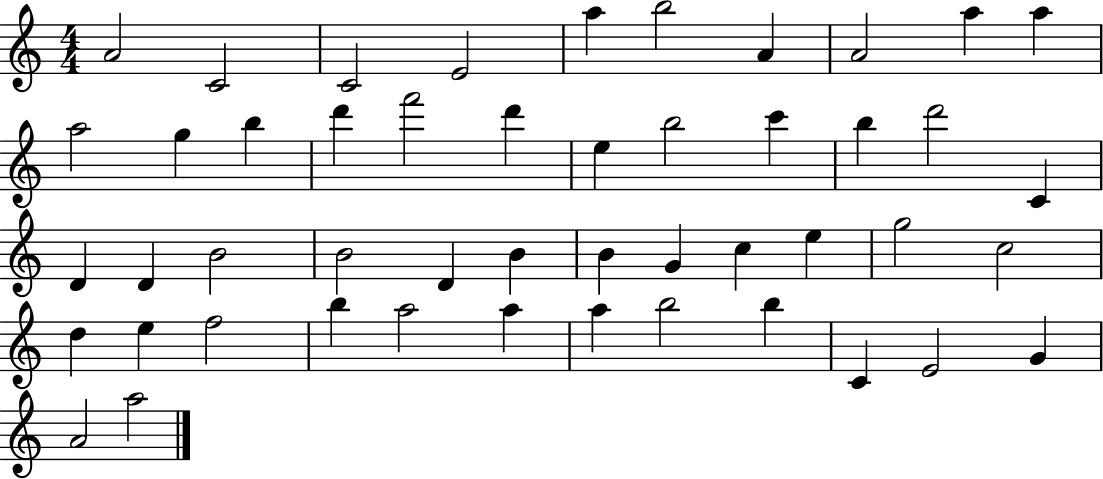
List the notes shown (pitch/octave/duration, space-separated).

A4/h C4/h C4/h E4/h A5/q B5/h A4/q A4/h A5/q A5/q A5/h G5/q B5/q D6/q F6/h D6/q E5/q B5/h C6/q B5/q D6/h C4/q D4/q D4/q B4/h B4/h D4/q B4/q B4/q G4/q C5/q E5/q G5/h C5/h D5/q E5/q F5/h B5/q A5/h A5/q A5/q B5/h B5/q C4/q E4/h G4/q A4/h A5/h